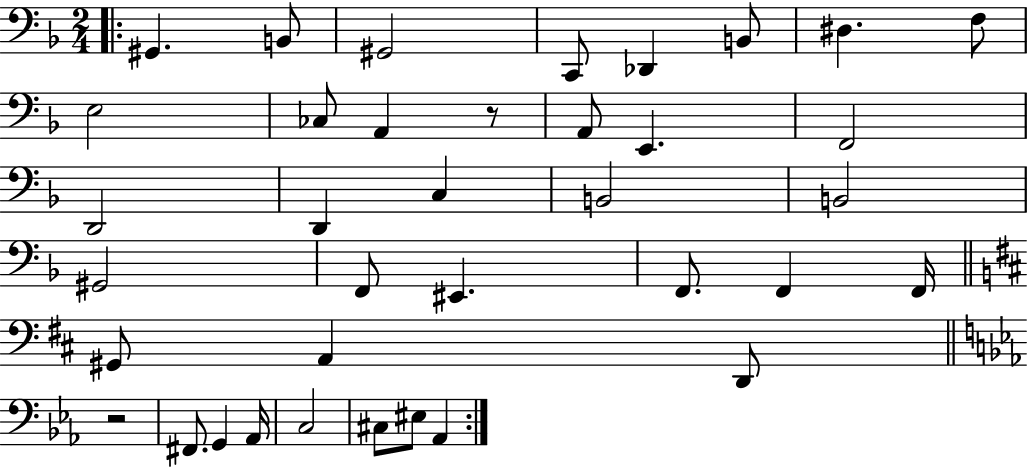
X:1
T:
M:2/4
L:1/8
K:F clef=bass
|: ^G,,3 =B,, | ^G,,4 | C,, _D,,2 =B,, | ^D,3 F, |
E,4 | _C, A,,2 z | A,, E,,3 | F,,4 |
D,,4 | D,,2 C,2 | =B,,4 | =B,,4 |
^G,,4 | F,, ^E,,3 | F,,3/2 F,,2 F,,/2 ||
K:D clef=bass
^G,, A,,2 D,, ||
K:Eb clef=bass
z4 | ^F,,3/2 G,,2 A,,/2 | C,4 | ^C, ^E, A,,2 :|